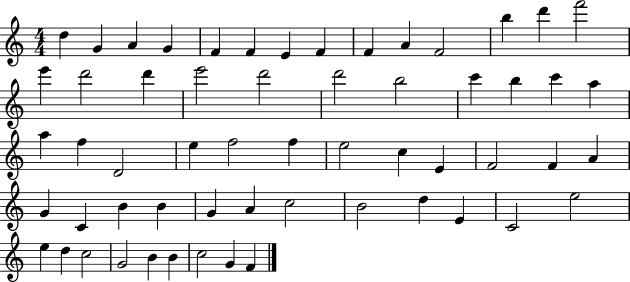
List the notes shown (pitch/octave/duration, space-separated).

D5/q G4/q A4/q G4/q F4/q F4/q E4/q F4/q F4/q A4/q F4/h B5/q D6/q F6/h E6/q D6/h D6/q E6/h D6/h D6/h B5/h C6/q B5/q C6/q A5/q A5/q F5/q D4/h E5/q F5/h F5/q E5/h C5/q E4/q F4/h F4/q A4/q G4/q C4/q B4/q B4/q G4/q A4/q C5/h B4/h D5/q E4/q C4/h E5/h E5/q D5/q C5/h G4/h B4/q B4/q C5/h G4/q F4/q